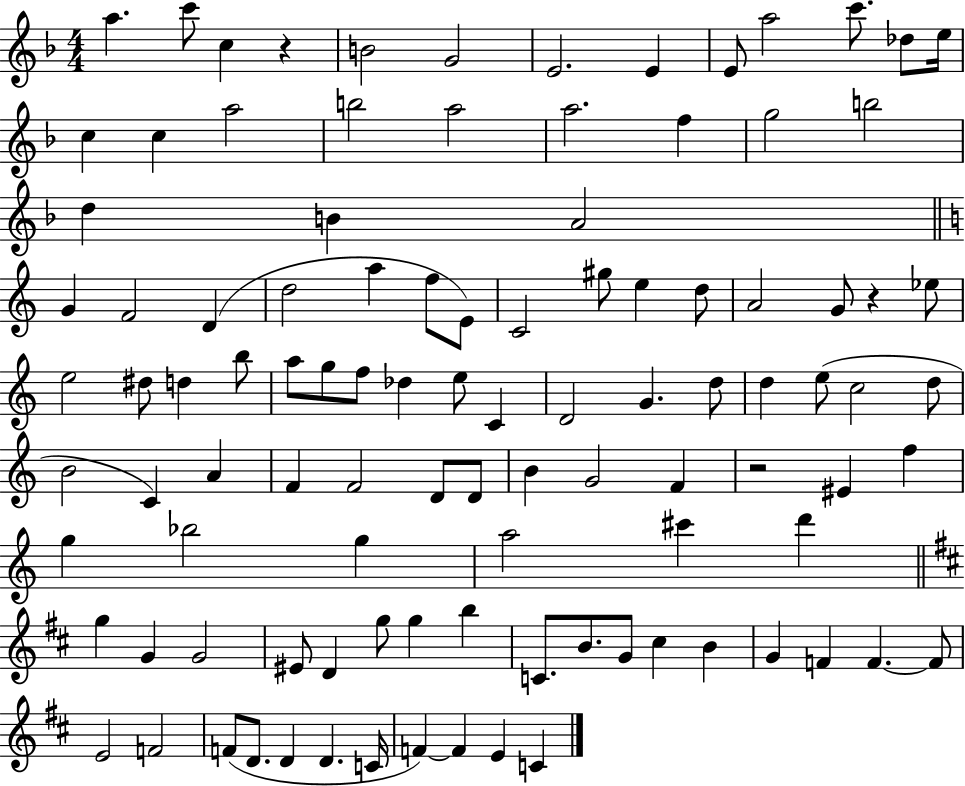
{
  \clef treble
  \numericTimeSignature
  \time 4/4
  \key f \major
  a''4. c'''8 c''4 r4 | b'2 g'2 | e'2. e'4 | e'8 a''2 c'''8. des''8 e''16 | \break c''4 c''4 a''2 | b''2 a''2 | a''2. f''4 | g''2 b''2 | \break d''4 b'4 a'2 | \bar "||" \break \key c \major g'4 f'2 d'4( | d''2 a''4 f''8 e'8) | c'2 gis''8 e''4 d''8 | a'2 g'8 r4 ees''8 | \break e''2 dis''8 d''4 b''8 | a''8 g''8 f''8 des''4 e''8 c'4 | d'2 g'4. d''8 | d''4 e''8( c''2 d''8 | \break b'2 c'4) a'4 | f'4 f'2 d'8 d'8 | b'4 g'2 f'4 | r2 eis'4 f''4 | \break g''4 bes''2 g''4 | a''2 cis'''4 d'''4 | \bar "||" \break \key d \major g''4 g'4 g'2 | eis'8 d'4 g''8 g''4 b''4 | c'8. b'8. g'8 cis''4 b'4 | g'4 f'4 f'4.~ f'8 | \break e'2 f'2 | f'8( d'8. d'4 d'4. c'16 | f'4~) f'4 e'4 c'4 | \bar "|."
}